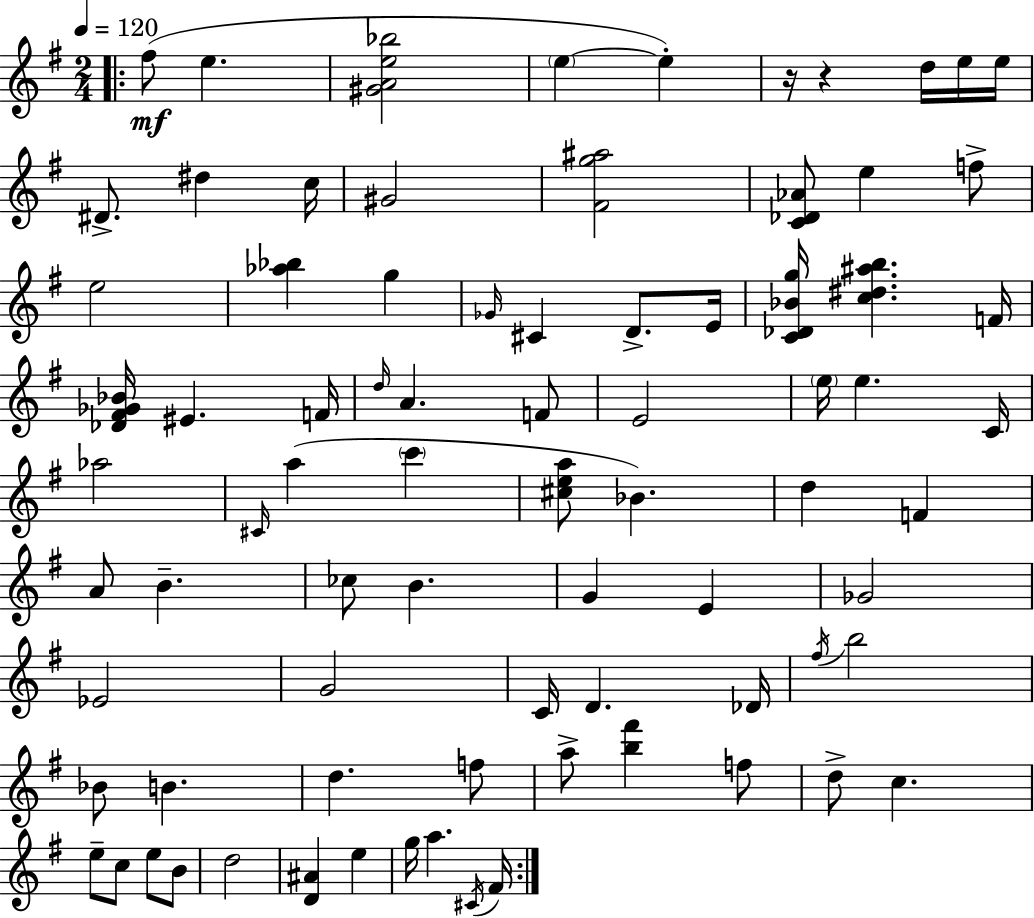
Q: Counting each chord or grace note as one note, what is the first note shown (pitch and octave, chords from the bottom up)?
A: F#5